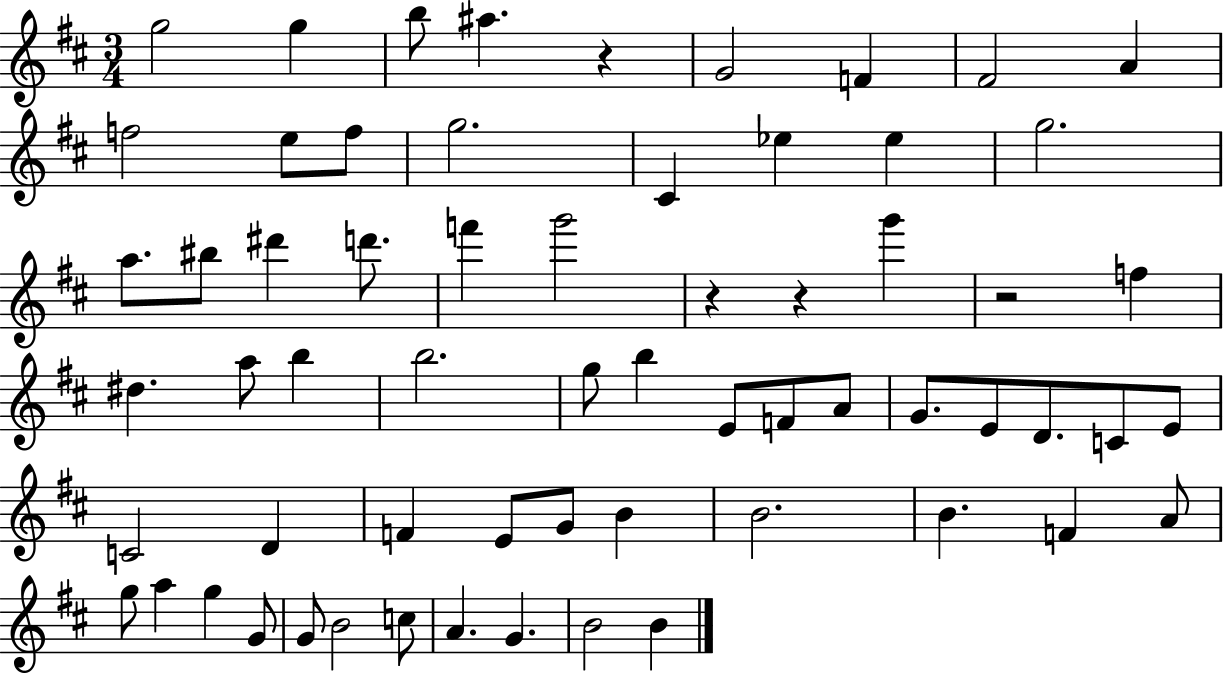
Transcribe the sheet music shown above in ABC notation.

X:1
T:
M:3/4
L:1/8
K:D
g4 g2 | b ^a3 z2 | G4 =F2 | F4 A2 |
=f4 e =f | g6 | C2 _e2 _e2 | g6 |
a3/2 ^b ^d'2 =d'3/2 | =f'2 g'4 | z2 z2 g'2 | z4 =f2 |
^d3 a b2 | b6 | g b2 E =F A | G3/2 E D3/2 =C E |
=C4 D2 | =F2 E G B2 | B6 | B3 =F2 A |
g a2 g2 G | G B4 =c | A3 G3 | B4 B2 |]